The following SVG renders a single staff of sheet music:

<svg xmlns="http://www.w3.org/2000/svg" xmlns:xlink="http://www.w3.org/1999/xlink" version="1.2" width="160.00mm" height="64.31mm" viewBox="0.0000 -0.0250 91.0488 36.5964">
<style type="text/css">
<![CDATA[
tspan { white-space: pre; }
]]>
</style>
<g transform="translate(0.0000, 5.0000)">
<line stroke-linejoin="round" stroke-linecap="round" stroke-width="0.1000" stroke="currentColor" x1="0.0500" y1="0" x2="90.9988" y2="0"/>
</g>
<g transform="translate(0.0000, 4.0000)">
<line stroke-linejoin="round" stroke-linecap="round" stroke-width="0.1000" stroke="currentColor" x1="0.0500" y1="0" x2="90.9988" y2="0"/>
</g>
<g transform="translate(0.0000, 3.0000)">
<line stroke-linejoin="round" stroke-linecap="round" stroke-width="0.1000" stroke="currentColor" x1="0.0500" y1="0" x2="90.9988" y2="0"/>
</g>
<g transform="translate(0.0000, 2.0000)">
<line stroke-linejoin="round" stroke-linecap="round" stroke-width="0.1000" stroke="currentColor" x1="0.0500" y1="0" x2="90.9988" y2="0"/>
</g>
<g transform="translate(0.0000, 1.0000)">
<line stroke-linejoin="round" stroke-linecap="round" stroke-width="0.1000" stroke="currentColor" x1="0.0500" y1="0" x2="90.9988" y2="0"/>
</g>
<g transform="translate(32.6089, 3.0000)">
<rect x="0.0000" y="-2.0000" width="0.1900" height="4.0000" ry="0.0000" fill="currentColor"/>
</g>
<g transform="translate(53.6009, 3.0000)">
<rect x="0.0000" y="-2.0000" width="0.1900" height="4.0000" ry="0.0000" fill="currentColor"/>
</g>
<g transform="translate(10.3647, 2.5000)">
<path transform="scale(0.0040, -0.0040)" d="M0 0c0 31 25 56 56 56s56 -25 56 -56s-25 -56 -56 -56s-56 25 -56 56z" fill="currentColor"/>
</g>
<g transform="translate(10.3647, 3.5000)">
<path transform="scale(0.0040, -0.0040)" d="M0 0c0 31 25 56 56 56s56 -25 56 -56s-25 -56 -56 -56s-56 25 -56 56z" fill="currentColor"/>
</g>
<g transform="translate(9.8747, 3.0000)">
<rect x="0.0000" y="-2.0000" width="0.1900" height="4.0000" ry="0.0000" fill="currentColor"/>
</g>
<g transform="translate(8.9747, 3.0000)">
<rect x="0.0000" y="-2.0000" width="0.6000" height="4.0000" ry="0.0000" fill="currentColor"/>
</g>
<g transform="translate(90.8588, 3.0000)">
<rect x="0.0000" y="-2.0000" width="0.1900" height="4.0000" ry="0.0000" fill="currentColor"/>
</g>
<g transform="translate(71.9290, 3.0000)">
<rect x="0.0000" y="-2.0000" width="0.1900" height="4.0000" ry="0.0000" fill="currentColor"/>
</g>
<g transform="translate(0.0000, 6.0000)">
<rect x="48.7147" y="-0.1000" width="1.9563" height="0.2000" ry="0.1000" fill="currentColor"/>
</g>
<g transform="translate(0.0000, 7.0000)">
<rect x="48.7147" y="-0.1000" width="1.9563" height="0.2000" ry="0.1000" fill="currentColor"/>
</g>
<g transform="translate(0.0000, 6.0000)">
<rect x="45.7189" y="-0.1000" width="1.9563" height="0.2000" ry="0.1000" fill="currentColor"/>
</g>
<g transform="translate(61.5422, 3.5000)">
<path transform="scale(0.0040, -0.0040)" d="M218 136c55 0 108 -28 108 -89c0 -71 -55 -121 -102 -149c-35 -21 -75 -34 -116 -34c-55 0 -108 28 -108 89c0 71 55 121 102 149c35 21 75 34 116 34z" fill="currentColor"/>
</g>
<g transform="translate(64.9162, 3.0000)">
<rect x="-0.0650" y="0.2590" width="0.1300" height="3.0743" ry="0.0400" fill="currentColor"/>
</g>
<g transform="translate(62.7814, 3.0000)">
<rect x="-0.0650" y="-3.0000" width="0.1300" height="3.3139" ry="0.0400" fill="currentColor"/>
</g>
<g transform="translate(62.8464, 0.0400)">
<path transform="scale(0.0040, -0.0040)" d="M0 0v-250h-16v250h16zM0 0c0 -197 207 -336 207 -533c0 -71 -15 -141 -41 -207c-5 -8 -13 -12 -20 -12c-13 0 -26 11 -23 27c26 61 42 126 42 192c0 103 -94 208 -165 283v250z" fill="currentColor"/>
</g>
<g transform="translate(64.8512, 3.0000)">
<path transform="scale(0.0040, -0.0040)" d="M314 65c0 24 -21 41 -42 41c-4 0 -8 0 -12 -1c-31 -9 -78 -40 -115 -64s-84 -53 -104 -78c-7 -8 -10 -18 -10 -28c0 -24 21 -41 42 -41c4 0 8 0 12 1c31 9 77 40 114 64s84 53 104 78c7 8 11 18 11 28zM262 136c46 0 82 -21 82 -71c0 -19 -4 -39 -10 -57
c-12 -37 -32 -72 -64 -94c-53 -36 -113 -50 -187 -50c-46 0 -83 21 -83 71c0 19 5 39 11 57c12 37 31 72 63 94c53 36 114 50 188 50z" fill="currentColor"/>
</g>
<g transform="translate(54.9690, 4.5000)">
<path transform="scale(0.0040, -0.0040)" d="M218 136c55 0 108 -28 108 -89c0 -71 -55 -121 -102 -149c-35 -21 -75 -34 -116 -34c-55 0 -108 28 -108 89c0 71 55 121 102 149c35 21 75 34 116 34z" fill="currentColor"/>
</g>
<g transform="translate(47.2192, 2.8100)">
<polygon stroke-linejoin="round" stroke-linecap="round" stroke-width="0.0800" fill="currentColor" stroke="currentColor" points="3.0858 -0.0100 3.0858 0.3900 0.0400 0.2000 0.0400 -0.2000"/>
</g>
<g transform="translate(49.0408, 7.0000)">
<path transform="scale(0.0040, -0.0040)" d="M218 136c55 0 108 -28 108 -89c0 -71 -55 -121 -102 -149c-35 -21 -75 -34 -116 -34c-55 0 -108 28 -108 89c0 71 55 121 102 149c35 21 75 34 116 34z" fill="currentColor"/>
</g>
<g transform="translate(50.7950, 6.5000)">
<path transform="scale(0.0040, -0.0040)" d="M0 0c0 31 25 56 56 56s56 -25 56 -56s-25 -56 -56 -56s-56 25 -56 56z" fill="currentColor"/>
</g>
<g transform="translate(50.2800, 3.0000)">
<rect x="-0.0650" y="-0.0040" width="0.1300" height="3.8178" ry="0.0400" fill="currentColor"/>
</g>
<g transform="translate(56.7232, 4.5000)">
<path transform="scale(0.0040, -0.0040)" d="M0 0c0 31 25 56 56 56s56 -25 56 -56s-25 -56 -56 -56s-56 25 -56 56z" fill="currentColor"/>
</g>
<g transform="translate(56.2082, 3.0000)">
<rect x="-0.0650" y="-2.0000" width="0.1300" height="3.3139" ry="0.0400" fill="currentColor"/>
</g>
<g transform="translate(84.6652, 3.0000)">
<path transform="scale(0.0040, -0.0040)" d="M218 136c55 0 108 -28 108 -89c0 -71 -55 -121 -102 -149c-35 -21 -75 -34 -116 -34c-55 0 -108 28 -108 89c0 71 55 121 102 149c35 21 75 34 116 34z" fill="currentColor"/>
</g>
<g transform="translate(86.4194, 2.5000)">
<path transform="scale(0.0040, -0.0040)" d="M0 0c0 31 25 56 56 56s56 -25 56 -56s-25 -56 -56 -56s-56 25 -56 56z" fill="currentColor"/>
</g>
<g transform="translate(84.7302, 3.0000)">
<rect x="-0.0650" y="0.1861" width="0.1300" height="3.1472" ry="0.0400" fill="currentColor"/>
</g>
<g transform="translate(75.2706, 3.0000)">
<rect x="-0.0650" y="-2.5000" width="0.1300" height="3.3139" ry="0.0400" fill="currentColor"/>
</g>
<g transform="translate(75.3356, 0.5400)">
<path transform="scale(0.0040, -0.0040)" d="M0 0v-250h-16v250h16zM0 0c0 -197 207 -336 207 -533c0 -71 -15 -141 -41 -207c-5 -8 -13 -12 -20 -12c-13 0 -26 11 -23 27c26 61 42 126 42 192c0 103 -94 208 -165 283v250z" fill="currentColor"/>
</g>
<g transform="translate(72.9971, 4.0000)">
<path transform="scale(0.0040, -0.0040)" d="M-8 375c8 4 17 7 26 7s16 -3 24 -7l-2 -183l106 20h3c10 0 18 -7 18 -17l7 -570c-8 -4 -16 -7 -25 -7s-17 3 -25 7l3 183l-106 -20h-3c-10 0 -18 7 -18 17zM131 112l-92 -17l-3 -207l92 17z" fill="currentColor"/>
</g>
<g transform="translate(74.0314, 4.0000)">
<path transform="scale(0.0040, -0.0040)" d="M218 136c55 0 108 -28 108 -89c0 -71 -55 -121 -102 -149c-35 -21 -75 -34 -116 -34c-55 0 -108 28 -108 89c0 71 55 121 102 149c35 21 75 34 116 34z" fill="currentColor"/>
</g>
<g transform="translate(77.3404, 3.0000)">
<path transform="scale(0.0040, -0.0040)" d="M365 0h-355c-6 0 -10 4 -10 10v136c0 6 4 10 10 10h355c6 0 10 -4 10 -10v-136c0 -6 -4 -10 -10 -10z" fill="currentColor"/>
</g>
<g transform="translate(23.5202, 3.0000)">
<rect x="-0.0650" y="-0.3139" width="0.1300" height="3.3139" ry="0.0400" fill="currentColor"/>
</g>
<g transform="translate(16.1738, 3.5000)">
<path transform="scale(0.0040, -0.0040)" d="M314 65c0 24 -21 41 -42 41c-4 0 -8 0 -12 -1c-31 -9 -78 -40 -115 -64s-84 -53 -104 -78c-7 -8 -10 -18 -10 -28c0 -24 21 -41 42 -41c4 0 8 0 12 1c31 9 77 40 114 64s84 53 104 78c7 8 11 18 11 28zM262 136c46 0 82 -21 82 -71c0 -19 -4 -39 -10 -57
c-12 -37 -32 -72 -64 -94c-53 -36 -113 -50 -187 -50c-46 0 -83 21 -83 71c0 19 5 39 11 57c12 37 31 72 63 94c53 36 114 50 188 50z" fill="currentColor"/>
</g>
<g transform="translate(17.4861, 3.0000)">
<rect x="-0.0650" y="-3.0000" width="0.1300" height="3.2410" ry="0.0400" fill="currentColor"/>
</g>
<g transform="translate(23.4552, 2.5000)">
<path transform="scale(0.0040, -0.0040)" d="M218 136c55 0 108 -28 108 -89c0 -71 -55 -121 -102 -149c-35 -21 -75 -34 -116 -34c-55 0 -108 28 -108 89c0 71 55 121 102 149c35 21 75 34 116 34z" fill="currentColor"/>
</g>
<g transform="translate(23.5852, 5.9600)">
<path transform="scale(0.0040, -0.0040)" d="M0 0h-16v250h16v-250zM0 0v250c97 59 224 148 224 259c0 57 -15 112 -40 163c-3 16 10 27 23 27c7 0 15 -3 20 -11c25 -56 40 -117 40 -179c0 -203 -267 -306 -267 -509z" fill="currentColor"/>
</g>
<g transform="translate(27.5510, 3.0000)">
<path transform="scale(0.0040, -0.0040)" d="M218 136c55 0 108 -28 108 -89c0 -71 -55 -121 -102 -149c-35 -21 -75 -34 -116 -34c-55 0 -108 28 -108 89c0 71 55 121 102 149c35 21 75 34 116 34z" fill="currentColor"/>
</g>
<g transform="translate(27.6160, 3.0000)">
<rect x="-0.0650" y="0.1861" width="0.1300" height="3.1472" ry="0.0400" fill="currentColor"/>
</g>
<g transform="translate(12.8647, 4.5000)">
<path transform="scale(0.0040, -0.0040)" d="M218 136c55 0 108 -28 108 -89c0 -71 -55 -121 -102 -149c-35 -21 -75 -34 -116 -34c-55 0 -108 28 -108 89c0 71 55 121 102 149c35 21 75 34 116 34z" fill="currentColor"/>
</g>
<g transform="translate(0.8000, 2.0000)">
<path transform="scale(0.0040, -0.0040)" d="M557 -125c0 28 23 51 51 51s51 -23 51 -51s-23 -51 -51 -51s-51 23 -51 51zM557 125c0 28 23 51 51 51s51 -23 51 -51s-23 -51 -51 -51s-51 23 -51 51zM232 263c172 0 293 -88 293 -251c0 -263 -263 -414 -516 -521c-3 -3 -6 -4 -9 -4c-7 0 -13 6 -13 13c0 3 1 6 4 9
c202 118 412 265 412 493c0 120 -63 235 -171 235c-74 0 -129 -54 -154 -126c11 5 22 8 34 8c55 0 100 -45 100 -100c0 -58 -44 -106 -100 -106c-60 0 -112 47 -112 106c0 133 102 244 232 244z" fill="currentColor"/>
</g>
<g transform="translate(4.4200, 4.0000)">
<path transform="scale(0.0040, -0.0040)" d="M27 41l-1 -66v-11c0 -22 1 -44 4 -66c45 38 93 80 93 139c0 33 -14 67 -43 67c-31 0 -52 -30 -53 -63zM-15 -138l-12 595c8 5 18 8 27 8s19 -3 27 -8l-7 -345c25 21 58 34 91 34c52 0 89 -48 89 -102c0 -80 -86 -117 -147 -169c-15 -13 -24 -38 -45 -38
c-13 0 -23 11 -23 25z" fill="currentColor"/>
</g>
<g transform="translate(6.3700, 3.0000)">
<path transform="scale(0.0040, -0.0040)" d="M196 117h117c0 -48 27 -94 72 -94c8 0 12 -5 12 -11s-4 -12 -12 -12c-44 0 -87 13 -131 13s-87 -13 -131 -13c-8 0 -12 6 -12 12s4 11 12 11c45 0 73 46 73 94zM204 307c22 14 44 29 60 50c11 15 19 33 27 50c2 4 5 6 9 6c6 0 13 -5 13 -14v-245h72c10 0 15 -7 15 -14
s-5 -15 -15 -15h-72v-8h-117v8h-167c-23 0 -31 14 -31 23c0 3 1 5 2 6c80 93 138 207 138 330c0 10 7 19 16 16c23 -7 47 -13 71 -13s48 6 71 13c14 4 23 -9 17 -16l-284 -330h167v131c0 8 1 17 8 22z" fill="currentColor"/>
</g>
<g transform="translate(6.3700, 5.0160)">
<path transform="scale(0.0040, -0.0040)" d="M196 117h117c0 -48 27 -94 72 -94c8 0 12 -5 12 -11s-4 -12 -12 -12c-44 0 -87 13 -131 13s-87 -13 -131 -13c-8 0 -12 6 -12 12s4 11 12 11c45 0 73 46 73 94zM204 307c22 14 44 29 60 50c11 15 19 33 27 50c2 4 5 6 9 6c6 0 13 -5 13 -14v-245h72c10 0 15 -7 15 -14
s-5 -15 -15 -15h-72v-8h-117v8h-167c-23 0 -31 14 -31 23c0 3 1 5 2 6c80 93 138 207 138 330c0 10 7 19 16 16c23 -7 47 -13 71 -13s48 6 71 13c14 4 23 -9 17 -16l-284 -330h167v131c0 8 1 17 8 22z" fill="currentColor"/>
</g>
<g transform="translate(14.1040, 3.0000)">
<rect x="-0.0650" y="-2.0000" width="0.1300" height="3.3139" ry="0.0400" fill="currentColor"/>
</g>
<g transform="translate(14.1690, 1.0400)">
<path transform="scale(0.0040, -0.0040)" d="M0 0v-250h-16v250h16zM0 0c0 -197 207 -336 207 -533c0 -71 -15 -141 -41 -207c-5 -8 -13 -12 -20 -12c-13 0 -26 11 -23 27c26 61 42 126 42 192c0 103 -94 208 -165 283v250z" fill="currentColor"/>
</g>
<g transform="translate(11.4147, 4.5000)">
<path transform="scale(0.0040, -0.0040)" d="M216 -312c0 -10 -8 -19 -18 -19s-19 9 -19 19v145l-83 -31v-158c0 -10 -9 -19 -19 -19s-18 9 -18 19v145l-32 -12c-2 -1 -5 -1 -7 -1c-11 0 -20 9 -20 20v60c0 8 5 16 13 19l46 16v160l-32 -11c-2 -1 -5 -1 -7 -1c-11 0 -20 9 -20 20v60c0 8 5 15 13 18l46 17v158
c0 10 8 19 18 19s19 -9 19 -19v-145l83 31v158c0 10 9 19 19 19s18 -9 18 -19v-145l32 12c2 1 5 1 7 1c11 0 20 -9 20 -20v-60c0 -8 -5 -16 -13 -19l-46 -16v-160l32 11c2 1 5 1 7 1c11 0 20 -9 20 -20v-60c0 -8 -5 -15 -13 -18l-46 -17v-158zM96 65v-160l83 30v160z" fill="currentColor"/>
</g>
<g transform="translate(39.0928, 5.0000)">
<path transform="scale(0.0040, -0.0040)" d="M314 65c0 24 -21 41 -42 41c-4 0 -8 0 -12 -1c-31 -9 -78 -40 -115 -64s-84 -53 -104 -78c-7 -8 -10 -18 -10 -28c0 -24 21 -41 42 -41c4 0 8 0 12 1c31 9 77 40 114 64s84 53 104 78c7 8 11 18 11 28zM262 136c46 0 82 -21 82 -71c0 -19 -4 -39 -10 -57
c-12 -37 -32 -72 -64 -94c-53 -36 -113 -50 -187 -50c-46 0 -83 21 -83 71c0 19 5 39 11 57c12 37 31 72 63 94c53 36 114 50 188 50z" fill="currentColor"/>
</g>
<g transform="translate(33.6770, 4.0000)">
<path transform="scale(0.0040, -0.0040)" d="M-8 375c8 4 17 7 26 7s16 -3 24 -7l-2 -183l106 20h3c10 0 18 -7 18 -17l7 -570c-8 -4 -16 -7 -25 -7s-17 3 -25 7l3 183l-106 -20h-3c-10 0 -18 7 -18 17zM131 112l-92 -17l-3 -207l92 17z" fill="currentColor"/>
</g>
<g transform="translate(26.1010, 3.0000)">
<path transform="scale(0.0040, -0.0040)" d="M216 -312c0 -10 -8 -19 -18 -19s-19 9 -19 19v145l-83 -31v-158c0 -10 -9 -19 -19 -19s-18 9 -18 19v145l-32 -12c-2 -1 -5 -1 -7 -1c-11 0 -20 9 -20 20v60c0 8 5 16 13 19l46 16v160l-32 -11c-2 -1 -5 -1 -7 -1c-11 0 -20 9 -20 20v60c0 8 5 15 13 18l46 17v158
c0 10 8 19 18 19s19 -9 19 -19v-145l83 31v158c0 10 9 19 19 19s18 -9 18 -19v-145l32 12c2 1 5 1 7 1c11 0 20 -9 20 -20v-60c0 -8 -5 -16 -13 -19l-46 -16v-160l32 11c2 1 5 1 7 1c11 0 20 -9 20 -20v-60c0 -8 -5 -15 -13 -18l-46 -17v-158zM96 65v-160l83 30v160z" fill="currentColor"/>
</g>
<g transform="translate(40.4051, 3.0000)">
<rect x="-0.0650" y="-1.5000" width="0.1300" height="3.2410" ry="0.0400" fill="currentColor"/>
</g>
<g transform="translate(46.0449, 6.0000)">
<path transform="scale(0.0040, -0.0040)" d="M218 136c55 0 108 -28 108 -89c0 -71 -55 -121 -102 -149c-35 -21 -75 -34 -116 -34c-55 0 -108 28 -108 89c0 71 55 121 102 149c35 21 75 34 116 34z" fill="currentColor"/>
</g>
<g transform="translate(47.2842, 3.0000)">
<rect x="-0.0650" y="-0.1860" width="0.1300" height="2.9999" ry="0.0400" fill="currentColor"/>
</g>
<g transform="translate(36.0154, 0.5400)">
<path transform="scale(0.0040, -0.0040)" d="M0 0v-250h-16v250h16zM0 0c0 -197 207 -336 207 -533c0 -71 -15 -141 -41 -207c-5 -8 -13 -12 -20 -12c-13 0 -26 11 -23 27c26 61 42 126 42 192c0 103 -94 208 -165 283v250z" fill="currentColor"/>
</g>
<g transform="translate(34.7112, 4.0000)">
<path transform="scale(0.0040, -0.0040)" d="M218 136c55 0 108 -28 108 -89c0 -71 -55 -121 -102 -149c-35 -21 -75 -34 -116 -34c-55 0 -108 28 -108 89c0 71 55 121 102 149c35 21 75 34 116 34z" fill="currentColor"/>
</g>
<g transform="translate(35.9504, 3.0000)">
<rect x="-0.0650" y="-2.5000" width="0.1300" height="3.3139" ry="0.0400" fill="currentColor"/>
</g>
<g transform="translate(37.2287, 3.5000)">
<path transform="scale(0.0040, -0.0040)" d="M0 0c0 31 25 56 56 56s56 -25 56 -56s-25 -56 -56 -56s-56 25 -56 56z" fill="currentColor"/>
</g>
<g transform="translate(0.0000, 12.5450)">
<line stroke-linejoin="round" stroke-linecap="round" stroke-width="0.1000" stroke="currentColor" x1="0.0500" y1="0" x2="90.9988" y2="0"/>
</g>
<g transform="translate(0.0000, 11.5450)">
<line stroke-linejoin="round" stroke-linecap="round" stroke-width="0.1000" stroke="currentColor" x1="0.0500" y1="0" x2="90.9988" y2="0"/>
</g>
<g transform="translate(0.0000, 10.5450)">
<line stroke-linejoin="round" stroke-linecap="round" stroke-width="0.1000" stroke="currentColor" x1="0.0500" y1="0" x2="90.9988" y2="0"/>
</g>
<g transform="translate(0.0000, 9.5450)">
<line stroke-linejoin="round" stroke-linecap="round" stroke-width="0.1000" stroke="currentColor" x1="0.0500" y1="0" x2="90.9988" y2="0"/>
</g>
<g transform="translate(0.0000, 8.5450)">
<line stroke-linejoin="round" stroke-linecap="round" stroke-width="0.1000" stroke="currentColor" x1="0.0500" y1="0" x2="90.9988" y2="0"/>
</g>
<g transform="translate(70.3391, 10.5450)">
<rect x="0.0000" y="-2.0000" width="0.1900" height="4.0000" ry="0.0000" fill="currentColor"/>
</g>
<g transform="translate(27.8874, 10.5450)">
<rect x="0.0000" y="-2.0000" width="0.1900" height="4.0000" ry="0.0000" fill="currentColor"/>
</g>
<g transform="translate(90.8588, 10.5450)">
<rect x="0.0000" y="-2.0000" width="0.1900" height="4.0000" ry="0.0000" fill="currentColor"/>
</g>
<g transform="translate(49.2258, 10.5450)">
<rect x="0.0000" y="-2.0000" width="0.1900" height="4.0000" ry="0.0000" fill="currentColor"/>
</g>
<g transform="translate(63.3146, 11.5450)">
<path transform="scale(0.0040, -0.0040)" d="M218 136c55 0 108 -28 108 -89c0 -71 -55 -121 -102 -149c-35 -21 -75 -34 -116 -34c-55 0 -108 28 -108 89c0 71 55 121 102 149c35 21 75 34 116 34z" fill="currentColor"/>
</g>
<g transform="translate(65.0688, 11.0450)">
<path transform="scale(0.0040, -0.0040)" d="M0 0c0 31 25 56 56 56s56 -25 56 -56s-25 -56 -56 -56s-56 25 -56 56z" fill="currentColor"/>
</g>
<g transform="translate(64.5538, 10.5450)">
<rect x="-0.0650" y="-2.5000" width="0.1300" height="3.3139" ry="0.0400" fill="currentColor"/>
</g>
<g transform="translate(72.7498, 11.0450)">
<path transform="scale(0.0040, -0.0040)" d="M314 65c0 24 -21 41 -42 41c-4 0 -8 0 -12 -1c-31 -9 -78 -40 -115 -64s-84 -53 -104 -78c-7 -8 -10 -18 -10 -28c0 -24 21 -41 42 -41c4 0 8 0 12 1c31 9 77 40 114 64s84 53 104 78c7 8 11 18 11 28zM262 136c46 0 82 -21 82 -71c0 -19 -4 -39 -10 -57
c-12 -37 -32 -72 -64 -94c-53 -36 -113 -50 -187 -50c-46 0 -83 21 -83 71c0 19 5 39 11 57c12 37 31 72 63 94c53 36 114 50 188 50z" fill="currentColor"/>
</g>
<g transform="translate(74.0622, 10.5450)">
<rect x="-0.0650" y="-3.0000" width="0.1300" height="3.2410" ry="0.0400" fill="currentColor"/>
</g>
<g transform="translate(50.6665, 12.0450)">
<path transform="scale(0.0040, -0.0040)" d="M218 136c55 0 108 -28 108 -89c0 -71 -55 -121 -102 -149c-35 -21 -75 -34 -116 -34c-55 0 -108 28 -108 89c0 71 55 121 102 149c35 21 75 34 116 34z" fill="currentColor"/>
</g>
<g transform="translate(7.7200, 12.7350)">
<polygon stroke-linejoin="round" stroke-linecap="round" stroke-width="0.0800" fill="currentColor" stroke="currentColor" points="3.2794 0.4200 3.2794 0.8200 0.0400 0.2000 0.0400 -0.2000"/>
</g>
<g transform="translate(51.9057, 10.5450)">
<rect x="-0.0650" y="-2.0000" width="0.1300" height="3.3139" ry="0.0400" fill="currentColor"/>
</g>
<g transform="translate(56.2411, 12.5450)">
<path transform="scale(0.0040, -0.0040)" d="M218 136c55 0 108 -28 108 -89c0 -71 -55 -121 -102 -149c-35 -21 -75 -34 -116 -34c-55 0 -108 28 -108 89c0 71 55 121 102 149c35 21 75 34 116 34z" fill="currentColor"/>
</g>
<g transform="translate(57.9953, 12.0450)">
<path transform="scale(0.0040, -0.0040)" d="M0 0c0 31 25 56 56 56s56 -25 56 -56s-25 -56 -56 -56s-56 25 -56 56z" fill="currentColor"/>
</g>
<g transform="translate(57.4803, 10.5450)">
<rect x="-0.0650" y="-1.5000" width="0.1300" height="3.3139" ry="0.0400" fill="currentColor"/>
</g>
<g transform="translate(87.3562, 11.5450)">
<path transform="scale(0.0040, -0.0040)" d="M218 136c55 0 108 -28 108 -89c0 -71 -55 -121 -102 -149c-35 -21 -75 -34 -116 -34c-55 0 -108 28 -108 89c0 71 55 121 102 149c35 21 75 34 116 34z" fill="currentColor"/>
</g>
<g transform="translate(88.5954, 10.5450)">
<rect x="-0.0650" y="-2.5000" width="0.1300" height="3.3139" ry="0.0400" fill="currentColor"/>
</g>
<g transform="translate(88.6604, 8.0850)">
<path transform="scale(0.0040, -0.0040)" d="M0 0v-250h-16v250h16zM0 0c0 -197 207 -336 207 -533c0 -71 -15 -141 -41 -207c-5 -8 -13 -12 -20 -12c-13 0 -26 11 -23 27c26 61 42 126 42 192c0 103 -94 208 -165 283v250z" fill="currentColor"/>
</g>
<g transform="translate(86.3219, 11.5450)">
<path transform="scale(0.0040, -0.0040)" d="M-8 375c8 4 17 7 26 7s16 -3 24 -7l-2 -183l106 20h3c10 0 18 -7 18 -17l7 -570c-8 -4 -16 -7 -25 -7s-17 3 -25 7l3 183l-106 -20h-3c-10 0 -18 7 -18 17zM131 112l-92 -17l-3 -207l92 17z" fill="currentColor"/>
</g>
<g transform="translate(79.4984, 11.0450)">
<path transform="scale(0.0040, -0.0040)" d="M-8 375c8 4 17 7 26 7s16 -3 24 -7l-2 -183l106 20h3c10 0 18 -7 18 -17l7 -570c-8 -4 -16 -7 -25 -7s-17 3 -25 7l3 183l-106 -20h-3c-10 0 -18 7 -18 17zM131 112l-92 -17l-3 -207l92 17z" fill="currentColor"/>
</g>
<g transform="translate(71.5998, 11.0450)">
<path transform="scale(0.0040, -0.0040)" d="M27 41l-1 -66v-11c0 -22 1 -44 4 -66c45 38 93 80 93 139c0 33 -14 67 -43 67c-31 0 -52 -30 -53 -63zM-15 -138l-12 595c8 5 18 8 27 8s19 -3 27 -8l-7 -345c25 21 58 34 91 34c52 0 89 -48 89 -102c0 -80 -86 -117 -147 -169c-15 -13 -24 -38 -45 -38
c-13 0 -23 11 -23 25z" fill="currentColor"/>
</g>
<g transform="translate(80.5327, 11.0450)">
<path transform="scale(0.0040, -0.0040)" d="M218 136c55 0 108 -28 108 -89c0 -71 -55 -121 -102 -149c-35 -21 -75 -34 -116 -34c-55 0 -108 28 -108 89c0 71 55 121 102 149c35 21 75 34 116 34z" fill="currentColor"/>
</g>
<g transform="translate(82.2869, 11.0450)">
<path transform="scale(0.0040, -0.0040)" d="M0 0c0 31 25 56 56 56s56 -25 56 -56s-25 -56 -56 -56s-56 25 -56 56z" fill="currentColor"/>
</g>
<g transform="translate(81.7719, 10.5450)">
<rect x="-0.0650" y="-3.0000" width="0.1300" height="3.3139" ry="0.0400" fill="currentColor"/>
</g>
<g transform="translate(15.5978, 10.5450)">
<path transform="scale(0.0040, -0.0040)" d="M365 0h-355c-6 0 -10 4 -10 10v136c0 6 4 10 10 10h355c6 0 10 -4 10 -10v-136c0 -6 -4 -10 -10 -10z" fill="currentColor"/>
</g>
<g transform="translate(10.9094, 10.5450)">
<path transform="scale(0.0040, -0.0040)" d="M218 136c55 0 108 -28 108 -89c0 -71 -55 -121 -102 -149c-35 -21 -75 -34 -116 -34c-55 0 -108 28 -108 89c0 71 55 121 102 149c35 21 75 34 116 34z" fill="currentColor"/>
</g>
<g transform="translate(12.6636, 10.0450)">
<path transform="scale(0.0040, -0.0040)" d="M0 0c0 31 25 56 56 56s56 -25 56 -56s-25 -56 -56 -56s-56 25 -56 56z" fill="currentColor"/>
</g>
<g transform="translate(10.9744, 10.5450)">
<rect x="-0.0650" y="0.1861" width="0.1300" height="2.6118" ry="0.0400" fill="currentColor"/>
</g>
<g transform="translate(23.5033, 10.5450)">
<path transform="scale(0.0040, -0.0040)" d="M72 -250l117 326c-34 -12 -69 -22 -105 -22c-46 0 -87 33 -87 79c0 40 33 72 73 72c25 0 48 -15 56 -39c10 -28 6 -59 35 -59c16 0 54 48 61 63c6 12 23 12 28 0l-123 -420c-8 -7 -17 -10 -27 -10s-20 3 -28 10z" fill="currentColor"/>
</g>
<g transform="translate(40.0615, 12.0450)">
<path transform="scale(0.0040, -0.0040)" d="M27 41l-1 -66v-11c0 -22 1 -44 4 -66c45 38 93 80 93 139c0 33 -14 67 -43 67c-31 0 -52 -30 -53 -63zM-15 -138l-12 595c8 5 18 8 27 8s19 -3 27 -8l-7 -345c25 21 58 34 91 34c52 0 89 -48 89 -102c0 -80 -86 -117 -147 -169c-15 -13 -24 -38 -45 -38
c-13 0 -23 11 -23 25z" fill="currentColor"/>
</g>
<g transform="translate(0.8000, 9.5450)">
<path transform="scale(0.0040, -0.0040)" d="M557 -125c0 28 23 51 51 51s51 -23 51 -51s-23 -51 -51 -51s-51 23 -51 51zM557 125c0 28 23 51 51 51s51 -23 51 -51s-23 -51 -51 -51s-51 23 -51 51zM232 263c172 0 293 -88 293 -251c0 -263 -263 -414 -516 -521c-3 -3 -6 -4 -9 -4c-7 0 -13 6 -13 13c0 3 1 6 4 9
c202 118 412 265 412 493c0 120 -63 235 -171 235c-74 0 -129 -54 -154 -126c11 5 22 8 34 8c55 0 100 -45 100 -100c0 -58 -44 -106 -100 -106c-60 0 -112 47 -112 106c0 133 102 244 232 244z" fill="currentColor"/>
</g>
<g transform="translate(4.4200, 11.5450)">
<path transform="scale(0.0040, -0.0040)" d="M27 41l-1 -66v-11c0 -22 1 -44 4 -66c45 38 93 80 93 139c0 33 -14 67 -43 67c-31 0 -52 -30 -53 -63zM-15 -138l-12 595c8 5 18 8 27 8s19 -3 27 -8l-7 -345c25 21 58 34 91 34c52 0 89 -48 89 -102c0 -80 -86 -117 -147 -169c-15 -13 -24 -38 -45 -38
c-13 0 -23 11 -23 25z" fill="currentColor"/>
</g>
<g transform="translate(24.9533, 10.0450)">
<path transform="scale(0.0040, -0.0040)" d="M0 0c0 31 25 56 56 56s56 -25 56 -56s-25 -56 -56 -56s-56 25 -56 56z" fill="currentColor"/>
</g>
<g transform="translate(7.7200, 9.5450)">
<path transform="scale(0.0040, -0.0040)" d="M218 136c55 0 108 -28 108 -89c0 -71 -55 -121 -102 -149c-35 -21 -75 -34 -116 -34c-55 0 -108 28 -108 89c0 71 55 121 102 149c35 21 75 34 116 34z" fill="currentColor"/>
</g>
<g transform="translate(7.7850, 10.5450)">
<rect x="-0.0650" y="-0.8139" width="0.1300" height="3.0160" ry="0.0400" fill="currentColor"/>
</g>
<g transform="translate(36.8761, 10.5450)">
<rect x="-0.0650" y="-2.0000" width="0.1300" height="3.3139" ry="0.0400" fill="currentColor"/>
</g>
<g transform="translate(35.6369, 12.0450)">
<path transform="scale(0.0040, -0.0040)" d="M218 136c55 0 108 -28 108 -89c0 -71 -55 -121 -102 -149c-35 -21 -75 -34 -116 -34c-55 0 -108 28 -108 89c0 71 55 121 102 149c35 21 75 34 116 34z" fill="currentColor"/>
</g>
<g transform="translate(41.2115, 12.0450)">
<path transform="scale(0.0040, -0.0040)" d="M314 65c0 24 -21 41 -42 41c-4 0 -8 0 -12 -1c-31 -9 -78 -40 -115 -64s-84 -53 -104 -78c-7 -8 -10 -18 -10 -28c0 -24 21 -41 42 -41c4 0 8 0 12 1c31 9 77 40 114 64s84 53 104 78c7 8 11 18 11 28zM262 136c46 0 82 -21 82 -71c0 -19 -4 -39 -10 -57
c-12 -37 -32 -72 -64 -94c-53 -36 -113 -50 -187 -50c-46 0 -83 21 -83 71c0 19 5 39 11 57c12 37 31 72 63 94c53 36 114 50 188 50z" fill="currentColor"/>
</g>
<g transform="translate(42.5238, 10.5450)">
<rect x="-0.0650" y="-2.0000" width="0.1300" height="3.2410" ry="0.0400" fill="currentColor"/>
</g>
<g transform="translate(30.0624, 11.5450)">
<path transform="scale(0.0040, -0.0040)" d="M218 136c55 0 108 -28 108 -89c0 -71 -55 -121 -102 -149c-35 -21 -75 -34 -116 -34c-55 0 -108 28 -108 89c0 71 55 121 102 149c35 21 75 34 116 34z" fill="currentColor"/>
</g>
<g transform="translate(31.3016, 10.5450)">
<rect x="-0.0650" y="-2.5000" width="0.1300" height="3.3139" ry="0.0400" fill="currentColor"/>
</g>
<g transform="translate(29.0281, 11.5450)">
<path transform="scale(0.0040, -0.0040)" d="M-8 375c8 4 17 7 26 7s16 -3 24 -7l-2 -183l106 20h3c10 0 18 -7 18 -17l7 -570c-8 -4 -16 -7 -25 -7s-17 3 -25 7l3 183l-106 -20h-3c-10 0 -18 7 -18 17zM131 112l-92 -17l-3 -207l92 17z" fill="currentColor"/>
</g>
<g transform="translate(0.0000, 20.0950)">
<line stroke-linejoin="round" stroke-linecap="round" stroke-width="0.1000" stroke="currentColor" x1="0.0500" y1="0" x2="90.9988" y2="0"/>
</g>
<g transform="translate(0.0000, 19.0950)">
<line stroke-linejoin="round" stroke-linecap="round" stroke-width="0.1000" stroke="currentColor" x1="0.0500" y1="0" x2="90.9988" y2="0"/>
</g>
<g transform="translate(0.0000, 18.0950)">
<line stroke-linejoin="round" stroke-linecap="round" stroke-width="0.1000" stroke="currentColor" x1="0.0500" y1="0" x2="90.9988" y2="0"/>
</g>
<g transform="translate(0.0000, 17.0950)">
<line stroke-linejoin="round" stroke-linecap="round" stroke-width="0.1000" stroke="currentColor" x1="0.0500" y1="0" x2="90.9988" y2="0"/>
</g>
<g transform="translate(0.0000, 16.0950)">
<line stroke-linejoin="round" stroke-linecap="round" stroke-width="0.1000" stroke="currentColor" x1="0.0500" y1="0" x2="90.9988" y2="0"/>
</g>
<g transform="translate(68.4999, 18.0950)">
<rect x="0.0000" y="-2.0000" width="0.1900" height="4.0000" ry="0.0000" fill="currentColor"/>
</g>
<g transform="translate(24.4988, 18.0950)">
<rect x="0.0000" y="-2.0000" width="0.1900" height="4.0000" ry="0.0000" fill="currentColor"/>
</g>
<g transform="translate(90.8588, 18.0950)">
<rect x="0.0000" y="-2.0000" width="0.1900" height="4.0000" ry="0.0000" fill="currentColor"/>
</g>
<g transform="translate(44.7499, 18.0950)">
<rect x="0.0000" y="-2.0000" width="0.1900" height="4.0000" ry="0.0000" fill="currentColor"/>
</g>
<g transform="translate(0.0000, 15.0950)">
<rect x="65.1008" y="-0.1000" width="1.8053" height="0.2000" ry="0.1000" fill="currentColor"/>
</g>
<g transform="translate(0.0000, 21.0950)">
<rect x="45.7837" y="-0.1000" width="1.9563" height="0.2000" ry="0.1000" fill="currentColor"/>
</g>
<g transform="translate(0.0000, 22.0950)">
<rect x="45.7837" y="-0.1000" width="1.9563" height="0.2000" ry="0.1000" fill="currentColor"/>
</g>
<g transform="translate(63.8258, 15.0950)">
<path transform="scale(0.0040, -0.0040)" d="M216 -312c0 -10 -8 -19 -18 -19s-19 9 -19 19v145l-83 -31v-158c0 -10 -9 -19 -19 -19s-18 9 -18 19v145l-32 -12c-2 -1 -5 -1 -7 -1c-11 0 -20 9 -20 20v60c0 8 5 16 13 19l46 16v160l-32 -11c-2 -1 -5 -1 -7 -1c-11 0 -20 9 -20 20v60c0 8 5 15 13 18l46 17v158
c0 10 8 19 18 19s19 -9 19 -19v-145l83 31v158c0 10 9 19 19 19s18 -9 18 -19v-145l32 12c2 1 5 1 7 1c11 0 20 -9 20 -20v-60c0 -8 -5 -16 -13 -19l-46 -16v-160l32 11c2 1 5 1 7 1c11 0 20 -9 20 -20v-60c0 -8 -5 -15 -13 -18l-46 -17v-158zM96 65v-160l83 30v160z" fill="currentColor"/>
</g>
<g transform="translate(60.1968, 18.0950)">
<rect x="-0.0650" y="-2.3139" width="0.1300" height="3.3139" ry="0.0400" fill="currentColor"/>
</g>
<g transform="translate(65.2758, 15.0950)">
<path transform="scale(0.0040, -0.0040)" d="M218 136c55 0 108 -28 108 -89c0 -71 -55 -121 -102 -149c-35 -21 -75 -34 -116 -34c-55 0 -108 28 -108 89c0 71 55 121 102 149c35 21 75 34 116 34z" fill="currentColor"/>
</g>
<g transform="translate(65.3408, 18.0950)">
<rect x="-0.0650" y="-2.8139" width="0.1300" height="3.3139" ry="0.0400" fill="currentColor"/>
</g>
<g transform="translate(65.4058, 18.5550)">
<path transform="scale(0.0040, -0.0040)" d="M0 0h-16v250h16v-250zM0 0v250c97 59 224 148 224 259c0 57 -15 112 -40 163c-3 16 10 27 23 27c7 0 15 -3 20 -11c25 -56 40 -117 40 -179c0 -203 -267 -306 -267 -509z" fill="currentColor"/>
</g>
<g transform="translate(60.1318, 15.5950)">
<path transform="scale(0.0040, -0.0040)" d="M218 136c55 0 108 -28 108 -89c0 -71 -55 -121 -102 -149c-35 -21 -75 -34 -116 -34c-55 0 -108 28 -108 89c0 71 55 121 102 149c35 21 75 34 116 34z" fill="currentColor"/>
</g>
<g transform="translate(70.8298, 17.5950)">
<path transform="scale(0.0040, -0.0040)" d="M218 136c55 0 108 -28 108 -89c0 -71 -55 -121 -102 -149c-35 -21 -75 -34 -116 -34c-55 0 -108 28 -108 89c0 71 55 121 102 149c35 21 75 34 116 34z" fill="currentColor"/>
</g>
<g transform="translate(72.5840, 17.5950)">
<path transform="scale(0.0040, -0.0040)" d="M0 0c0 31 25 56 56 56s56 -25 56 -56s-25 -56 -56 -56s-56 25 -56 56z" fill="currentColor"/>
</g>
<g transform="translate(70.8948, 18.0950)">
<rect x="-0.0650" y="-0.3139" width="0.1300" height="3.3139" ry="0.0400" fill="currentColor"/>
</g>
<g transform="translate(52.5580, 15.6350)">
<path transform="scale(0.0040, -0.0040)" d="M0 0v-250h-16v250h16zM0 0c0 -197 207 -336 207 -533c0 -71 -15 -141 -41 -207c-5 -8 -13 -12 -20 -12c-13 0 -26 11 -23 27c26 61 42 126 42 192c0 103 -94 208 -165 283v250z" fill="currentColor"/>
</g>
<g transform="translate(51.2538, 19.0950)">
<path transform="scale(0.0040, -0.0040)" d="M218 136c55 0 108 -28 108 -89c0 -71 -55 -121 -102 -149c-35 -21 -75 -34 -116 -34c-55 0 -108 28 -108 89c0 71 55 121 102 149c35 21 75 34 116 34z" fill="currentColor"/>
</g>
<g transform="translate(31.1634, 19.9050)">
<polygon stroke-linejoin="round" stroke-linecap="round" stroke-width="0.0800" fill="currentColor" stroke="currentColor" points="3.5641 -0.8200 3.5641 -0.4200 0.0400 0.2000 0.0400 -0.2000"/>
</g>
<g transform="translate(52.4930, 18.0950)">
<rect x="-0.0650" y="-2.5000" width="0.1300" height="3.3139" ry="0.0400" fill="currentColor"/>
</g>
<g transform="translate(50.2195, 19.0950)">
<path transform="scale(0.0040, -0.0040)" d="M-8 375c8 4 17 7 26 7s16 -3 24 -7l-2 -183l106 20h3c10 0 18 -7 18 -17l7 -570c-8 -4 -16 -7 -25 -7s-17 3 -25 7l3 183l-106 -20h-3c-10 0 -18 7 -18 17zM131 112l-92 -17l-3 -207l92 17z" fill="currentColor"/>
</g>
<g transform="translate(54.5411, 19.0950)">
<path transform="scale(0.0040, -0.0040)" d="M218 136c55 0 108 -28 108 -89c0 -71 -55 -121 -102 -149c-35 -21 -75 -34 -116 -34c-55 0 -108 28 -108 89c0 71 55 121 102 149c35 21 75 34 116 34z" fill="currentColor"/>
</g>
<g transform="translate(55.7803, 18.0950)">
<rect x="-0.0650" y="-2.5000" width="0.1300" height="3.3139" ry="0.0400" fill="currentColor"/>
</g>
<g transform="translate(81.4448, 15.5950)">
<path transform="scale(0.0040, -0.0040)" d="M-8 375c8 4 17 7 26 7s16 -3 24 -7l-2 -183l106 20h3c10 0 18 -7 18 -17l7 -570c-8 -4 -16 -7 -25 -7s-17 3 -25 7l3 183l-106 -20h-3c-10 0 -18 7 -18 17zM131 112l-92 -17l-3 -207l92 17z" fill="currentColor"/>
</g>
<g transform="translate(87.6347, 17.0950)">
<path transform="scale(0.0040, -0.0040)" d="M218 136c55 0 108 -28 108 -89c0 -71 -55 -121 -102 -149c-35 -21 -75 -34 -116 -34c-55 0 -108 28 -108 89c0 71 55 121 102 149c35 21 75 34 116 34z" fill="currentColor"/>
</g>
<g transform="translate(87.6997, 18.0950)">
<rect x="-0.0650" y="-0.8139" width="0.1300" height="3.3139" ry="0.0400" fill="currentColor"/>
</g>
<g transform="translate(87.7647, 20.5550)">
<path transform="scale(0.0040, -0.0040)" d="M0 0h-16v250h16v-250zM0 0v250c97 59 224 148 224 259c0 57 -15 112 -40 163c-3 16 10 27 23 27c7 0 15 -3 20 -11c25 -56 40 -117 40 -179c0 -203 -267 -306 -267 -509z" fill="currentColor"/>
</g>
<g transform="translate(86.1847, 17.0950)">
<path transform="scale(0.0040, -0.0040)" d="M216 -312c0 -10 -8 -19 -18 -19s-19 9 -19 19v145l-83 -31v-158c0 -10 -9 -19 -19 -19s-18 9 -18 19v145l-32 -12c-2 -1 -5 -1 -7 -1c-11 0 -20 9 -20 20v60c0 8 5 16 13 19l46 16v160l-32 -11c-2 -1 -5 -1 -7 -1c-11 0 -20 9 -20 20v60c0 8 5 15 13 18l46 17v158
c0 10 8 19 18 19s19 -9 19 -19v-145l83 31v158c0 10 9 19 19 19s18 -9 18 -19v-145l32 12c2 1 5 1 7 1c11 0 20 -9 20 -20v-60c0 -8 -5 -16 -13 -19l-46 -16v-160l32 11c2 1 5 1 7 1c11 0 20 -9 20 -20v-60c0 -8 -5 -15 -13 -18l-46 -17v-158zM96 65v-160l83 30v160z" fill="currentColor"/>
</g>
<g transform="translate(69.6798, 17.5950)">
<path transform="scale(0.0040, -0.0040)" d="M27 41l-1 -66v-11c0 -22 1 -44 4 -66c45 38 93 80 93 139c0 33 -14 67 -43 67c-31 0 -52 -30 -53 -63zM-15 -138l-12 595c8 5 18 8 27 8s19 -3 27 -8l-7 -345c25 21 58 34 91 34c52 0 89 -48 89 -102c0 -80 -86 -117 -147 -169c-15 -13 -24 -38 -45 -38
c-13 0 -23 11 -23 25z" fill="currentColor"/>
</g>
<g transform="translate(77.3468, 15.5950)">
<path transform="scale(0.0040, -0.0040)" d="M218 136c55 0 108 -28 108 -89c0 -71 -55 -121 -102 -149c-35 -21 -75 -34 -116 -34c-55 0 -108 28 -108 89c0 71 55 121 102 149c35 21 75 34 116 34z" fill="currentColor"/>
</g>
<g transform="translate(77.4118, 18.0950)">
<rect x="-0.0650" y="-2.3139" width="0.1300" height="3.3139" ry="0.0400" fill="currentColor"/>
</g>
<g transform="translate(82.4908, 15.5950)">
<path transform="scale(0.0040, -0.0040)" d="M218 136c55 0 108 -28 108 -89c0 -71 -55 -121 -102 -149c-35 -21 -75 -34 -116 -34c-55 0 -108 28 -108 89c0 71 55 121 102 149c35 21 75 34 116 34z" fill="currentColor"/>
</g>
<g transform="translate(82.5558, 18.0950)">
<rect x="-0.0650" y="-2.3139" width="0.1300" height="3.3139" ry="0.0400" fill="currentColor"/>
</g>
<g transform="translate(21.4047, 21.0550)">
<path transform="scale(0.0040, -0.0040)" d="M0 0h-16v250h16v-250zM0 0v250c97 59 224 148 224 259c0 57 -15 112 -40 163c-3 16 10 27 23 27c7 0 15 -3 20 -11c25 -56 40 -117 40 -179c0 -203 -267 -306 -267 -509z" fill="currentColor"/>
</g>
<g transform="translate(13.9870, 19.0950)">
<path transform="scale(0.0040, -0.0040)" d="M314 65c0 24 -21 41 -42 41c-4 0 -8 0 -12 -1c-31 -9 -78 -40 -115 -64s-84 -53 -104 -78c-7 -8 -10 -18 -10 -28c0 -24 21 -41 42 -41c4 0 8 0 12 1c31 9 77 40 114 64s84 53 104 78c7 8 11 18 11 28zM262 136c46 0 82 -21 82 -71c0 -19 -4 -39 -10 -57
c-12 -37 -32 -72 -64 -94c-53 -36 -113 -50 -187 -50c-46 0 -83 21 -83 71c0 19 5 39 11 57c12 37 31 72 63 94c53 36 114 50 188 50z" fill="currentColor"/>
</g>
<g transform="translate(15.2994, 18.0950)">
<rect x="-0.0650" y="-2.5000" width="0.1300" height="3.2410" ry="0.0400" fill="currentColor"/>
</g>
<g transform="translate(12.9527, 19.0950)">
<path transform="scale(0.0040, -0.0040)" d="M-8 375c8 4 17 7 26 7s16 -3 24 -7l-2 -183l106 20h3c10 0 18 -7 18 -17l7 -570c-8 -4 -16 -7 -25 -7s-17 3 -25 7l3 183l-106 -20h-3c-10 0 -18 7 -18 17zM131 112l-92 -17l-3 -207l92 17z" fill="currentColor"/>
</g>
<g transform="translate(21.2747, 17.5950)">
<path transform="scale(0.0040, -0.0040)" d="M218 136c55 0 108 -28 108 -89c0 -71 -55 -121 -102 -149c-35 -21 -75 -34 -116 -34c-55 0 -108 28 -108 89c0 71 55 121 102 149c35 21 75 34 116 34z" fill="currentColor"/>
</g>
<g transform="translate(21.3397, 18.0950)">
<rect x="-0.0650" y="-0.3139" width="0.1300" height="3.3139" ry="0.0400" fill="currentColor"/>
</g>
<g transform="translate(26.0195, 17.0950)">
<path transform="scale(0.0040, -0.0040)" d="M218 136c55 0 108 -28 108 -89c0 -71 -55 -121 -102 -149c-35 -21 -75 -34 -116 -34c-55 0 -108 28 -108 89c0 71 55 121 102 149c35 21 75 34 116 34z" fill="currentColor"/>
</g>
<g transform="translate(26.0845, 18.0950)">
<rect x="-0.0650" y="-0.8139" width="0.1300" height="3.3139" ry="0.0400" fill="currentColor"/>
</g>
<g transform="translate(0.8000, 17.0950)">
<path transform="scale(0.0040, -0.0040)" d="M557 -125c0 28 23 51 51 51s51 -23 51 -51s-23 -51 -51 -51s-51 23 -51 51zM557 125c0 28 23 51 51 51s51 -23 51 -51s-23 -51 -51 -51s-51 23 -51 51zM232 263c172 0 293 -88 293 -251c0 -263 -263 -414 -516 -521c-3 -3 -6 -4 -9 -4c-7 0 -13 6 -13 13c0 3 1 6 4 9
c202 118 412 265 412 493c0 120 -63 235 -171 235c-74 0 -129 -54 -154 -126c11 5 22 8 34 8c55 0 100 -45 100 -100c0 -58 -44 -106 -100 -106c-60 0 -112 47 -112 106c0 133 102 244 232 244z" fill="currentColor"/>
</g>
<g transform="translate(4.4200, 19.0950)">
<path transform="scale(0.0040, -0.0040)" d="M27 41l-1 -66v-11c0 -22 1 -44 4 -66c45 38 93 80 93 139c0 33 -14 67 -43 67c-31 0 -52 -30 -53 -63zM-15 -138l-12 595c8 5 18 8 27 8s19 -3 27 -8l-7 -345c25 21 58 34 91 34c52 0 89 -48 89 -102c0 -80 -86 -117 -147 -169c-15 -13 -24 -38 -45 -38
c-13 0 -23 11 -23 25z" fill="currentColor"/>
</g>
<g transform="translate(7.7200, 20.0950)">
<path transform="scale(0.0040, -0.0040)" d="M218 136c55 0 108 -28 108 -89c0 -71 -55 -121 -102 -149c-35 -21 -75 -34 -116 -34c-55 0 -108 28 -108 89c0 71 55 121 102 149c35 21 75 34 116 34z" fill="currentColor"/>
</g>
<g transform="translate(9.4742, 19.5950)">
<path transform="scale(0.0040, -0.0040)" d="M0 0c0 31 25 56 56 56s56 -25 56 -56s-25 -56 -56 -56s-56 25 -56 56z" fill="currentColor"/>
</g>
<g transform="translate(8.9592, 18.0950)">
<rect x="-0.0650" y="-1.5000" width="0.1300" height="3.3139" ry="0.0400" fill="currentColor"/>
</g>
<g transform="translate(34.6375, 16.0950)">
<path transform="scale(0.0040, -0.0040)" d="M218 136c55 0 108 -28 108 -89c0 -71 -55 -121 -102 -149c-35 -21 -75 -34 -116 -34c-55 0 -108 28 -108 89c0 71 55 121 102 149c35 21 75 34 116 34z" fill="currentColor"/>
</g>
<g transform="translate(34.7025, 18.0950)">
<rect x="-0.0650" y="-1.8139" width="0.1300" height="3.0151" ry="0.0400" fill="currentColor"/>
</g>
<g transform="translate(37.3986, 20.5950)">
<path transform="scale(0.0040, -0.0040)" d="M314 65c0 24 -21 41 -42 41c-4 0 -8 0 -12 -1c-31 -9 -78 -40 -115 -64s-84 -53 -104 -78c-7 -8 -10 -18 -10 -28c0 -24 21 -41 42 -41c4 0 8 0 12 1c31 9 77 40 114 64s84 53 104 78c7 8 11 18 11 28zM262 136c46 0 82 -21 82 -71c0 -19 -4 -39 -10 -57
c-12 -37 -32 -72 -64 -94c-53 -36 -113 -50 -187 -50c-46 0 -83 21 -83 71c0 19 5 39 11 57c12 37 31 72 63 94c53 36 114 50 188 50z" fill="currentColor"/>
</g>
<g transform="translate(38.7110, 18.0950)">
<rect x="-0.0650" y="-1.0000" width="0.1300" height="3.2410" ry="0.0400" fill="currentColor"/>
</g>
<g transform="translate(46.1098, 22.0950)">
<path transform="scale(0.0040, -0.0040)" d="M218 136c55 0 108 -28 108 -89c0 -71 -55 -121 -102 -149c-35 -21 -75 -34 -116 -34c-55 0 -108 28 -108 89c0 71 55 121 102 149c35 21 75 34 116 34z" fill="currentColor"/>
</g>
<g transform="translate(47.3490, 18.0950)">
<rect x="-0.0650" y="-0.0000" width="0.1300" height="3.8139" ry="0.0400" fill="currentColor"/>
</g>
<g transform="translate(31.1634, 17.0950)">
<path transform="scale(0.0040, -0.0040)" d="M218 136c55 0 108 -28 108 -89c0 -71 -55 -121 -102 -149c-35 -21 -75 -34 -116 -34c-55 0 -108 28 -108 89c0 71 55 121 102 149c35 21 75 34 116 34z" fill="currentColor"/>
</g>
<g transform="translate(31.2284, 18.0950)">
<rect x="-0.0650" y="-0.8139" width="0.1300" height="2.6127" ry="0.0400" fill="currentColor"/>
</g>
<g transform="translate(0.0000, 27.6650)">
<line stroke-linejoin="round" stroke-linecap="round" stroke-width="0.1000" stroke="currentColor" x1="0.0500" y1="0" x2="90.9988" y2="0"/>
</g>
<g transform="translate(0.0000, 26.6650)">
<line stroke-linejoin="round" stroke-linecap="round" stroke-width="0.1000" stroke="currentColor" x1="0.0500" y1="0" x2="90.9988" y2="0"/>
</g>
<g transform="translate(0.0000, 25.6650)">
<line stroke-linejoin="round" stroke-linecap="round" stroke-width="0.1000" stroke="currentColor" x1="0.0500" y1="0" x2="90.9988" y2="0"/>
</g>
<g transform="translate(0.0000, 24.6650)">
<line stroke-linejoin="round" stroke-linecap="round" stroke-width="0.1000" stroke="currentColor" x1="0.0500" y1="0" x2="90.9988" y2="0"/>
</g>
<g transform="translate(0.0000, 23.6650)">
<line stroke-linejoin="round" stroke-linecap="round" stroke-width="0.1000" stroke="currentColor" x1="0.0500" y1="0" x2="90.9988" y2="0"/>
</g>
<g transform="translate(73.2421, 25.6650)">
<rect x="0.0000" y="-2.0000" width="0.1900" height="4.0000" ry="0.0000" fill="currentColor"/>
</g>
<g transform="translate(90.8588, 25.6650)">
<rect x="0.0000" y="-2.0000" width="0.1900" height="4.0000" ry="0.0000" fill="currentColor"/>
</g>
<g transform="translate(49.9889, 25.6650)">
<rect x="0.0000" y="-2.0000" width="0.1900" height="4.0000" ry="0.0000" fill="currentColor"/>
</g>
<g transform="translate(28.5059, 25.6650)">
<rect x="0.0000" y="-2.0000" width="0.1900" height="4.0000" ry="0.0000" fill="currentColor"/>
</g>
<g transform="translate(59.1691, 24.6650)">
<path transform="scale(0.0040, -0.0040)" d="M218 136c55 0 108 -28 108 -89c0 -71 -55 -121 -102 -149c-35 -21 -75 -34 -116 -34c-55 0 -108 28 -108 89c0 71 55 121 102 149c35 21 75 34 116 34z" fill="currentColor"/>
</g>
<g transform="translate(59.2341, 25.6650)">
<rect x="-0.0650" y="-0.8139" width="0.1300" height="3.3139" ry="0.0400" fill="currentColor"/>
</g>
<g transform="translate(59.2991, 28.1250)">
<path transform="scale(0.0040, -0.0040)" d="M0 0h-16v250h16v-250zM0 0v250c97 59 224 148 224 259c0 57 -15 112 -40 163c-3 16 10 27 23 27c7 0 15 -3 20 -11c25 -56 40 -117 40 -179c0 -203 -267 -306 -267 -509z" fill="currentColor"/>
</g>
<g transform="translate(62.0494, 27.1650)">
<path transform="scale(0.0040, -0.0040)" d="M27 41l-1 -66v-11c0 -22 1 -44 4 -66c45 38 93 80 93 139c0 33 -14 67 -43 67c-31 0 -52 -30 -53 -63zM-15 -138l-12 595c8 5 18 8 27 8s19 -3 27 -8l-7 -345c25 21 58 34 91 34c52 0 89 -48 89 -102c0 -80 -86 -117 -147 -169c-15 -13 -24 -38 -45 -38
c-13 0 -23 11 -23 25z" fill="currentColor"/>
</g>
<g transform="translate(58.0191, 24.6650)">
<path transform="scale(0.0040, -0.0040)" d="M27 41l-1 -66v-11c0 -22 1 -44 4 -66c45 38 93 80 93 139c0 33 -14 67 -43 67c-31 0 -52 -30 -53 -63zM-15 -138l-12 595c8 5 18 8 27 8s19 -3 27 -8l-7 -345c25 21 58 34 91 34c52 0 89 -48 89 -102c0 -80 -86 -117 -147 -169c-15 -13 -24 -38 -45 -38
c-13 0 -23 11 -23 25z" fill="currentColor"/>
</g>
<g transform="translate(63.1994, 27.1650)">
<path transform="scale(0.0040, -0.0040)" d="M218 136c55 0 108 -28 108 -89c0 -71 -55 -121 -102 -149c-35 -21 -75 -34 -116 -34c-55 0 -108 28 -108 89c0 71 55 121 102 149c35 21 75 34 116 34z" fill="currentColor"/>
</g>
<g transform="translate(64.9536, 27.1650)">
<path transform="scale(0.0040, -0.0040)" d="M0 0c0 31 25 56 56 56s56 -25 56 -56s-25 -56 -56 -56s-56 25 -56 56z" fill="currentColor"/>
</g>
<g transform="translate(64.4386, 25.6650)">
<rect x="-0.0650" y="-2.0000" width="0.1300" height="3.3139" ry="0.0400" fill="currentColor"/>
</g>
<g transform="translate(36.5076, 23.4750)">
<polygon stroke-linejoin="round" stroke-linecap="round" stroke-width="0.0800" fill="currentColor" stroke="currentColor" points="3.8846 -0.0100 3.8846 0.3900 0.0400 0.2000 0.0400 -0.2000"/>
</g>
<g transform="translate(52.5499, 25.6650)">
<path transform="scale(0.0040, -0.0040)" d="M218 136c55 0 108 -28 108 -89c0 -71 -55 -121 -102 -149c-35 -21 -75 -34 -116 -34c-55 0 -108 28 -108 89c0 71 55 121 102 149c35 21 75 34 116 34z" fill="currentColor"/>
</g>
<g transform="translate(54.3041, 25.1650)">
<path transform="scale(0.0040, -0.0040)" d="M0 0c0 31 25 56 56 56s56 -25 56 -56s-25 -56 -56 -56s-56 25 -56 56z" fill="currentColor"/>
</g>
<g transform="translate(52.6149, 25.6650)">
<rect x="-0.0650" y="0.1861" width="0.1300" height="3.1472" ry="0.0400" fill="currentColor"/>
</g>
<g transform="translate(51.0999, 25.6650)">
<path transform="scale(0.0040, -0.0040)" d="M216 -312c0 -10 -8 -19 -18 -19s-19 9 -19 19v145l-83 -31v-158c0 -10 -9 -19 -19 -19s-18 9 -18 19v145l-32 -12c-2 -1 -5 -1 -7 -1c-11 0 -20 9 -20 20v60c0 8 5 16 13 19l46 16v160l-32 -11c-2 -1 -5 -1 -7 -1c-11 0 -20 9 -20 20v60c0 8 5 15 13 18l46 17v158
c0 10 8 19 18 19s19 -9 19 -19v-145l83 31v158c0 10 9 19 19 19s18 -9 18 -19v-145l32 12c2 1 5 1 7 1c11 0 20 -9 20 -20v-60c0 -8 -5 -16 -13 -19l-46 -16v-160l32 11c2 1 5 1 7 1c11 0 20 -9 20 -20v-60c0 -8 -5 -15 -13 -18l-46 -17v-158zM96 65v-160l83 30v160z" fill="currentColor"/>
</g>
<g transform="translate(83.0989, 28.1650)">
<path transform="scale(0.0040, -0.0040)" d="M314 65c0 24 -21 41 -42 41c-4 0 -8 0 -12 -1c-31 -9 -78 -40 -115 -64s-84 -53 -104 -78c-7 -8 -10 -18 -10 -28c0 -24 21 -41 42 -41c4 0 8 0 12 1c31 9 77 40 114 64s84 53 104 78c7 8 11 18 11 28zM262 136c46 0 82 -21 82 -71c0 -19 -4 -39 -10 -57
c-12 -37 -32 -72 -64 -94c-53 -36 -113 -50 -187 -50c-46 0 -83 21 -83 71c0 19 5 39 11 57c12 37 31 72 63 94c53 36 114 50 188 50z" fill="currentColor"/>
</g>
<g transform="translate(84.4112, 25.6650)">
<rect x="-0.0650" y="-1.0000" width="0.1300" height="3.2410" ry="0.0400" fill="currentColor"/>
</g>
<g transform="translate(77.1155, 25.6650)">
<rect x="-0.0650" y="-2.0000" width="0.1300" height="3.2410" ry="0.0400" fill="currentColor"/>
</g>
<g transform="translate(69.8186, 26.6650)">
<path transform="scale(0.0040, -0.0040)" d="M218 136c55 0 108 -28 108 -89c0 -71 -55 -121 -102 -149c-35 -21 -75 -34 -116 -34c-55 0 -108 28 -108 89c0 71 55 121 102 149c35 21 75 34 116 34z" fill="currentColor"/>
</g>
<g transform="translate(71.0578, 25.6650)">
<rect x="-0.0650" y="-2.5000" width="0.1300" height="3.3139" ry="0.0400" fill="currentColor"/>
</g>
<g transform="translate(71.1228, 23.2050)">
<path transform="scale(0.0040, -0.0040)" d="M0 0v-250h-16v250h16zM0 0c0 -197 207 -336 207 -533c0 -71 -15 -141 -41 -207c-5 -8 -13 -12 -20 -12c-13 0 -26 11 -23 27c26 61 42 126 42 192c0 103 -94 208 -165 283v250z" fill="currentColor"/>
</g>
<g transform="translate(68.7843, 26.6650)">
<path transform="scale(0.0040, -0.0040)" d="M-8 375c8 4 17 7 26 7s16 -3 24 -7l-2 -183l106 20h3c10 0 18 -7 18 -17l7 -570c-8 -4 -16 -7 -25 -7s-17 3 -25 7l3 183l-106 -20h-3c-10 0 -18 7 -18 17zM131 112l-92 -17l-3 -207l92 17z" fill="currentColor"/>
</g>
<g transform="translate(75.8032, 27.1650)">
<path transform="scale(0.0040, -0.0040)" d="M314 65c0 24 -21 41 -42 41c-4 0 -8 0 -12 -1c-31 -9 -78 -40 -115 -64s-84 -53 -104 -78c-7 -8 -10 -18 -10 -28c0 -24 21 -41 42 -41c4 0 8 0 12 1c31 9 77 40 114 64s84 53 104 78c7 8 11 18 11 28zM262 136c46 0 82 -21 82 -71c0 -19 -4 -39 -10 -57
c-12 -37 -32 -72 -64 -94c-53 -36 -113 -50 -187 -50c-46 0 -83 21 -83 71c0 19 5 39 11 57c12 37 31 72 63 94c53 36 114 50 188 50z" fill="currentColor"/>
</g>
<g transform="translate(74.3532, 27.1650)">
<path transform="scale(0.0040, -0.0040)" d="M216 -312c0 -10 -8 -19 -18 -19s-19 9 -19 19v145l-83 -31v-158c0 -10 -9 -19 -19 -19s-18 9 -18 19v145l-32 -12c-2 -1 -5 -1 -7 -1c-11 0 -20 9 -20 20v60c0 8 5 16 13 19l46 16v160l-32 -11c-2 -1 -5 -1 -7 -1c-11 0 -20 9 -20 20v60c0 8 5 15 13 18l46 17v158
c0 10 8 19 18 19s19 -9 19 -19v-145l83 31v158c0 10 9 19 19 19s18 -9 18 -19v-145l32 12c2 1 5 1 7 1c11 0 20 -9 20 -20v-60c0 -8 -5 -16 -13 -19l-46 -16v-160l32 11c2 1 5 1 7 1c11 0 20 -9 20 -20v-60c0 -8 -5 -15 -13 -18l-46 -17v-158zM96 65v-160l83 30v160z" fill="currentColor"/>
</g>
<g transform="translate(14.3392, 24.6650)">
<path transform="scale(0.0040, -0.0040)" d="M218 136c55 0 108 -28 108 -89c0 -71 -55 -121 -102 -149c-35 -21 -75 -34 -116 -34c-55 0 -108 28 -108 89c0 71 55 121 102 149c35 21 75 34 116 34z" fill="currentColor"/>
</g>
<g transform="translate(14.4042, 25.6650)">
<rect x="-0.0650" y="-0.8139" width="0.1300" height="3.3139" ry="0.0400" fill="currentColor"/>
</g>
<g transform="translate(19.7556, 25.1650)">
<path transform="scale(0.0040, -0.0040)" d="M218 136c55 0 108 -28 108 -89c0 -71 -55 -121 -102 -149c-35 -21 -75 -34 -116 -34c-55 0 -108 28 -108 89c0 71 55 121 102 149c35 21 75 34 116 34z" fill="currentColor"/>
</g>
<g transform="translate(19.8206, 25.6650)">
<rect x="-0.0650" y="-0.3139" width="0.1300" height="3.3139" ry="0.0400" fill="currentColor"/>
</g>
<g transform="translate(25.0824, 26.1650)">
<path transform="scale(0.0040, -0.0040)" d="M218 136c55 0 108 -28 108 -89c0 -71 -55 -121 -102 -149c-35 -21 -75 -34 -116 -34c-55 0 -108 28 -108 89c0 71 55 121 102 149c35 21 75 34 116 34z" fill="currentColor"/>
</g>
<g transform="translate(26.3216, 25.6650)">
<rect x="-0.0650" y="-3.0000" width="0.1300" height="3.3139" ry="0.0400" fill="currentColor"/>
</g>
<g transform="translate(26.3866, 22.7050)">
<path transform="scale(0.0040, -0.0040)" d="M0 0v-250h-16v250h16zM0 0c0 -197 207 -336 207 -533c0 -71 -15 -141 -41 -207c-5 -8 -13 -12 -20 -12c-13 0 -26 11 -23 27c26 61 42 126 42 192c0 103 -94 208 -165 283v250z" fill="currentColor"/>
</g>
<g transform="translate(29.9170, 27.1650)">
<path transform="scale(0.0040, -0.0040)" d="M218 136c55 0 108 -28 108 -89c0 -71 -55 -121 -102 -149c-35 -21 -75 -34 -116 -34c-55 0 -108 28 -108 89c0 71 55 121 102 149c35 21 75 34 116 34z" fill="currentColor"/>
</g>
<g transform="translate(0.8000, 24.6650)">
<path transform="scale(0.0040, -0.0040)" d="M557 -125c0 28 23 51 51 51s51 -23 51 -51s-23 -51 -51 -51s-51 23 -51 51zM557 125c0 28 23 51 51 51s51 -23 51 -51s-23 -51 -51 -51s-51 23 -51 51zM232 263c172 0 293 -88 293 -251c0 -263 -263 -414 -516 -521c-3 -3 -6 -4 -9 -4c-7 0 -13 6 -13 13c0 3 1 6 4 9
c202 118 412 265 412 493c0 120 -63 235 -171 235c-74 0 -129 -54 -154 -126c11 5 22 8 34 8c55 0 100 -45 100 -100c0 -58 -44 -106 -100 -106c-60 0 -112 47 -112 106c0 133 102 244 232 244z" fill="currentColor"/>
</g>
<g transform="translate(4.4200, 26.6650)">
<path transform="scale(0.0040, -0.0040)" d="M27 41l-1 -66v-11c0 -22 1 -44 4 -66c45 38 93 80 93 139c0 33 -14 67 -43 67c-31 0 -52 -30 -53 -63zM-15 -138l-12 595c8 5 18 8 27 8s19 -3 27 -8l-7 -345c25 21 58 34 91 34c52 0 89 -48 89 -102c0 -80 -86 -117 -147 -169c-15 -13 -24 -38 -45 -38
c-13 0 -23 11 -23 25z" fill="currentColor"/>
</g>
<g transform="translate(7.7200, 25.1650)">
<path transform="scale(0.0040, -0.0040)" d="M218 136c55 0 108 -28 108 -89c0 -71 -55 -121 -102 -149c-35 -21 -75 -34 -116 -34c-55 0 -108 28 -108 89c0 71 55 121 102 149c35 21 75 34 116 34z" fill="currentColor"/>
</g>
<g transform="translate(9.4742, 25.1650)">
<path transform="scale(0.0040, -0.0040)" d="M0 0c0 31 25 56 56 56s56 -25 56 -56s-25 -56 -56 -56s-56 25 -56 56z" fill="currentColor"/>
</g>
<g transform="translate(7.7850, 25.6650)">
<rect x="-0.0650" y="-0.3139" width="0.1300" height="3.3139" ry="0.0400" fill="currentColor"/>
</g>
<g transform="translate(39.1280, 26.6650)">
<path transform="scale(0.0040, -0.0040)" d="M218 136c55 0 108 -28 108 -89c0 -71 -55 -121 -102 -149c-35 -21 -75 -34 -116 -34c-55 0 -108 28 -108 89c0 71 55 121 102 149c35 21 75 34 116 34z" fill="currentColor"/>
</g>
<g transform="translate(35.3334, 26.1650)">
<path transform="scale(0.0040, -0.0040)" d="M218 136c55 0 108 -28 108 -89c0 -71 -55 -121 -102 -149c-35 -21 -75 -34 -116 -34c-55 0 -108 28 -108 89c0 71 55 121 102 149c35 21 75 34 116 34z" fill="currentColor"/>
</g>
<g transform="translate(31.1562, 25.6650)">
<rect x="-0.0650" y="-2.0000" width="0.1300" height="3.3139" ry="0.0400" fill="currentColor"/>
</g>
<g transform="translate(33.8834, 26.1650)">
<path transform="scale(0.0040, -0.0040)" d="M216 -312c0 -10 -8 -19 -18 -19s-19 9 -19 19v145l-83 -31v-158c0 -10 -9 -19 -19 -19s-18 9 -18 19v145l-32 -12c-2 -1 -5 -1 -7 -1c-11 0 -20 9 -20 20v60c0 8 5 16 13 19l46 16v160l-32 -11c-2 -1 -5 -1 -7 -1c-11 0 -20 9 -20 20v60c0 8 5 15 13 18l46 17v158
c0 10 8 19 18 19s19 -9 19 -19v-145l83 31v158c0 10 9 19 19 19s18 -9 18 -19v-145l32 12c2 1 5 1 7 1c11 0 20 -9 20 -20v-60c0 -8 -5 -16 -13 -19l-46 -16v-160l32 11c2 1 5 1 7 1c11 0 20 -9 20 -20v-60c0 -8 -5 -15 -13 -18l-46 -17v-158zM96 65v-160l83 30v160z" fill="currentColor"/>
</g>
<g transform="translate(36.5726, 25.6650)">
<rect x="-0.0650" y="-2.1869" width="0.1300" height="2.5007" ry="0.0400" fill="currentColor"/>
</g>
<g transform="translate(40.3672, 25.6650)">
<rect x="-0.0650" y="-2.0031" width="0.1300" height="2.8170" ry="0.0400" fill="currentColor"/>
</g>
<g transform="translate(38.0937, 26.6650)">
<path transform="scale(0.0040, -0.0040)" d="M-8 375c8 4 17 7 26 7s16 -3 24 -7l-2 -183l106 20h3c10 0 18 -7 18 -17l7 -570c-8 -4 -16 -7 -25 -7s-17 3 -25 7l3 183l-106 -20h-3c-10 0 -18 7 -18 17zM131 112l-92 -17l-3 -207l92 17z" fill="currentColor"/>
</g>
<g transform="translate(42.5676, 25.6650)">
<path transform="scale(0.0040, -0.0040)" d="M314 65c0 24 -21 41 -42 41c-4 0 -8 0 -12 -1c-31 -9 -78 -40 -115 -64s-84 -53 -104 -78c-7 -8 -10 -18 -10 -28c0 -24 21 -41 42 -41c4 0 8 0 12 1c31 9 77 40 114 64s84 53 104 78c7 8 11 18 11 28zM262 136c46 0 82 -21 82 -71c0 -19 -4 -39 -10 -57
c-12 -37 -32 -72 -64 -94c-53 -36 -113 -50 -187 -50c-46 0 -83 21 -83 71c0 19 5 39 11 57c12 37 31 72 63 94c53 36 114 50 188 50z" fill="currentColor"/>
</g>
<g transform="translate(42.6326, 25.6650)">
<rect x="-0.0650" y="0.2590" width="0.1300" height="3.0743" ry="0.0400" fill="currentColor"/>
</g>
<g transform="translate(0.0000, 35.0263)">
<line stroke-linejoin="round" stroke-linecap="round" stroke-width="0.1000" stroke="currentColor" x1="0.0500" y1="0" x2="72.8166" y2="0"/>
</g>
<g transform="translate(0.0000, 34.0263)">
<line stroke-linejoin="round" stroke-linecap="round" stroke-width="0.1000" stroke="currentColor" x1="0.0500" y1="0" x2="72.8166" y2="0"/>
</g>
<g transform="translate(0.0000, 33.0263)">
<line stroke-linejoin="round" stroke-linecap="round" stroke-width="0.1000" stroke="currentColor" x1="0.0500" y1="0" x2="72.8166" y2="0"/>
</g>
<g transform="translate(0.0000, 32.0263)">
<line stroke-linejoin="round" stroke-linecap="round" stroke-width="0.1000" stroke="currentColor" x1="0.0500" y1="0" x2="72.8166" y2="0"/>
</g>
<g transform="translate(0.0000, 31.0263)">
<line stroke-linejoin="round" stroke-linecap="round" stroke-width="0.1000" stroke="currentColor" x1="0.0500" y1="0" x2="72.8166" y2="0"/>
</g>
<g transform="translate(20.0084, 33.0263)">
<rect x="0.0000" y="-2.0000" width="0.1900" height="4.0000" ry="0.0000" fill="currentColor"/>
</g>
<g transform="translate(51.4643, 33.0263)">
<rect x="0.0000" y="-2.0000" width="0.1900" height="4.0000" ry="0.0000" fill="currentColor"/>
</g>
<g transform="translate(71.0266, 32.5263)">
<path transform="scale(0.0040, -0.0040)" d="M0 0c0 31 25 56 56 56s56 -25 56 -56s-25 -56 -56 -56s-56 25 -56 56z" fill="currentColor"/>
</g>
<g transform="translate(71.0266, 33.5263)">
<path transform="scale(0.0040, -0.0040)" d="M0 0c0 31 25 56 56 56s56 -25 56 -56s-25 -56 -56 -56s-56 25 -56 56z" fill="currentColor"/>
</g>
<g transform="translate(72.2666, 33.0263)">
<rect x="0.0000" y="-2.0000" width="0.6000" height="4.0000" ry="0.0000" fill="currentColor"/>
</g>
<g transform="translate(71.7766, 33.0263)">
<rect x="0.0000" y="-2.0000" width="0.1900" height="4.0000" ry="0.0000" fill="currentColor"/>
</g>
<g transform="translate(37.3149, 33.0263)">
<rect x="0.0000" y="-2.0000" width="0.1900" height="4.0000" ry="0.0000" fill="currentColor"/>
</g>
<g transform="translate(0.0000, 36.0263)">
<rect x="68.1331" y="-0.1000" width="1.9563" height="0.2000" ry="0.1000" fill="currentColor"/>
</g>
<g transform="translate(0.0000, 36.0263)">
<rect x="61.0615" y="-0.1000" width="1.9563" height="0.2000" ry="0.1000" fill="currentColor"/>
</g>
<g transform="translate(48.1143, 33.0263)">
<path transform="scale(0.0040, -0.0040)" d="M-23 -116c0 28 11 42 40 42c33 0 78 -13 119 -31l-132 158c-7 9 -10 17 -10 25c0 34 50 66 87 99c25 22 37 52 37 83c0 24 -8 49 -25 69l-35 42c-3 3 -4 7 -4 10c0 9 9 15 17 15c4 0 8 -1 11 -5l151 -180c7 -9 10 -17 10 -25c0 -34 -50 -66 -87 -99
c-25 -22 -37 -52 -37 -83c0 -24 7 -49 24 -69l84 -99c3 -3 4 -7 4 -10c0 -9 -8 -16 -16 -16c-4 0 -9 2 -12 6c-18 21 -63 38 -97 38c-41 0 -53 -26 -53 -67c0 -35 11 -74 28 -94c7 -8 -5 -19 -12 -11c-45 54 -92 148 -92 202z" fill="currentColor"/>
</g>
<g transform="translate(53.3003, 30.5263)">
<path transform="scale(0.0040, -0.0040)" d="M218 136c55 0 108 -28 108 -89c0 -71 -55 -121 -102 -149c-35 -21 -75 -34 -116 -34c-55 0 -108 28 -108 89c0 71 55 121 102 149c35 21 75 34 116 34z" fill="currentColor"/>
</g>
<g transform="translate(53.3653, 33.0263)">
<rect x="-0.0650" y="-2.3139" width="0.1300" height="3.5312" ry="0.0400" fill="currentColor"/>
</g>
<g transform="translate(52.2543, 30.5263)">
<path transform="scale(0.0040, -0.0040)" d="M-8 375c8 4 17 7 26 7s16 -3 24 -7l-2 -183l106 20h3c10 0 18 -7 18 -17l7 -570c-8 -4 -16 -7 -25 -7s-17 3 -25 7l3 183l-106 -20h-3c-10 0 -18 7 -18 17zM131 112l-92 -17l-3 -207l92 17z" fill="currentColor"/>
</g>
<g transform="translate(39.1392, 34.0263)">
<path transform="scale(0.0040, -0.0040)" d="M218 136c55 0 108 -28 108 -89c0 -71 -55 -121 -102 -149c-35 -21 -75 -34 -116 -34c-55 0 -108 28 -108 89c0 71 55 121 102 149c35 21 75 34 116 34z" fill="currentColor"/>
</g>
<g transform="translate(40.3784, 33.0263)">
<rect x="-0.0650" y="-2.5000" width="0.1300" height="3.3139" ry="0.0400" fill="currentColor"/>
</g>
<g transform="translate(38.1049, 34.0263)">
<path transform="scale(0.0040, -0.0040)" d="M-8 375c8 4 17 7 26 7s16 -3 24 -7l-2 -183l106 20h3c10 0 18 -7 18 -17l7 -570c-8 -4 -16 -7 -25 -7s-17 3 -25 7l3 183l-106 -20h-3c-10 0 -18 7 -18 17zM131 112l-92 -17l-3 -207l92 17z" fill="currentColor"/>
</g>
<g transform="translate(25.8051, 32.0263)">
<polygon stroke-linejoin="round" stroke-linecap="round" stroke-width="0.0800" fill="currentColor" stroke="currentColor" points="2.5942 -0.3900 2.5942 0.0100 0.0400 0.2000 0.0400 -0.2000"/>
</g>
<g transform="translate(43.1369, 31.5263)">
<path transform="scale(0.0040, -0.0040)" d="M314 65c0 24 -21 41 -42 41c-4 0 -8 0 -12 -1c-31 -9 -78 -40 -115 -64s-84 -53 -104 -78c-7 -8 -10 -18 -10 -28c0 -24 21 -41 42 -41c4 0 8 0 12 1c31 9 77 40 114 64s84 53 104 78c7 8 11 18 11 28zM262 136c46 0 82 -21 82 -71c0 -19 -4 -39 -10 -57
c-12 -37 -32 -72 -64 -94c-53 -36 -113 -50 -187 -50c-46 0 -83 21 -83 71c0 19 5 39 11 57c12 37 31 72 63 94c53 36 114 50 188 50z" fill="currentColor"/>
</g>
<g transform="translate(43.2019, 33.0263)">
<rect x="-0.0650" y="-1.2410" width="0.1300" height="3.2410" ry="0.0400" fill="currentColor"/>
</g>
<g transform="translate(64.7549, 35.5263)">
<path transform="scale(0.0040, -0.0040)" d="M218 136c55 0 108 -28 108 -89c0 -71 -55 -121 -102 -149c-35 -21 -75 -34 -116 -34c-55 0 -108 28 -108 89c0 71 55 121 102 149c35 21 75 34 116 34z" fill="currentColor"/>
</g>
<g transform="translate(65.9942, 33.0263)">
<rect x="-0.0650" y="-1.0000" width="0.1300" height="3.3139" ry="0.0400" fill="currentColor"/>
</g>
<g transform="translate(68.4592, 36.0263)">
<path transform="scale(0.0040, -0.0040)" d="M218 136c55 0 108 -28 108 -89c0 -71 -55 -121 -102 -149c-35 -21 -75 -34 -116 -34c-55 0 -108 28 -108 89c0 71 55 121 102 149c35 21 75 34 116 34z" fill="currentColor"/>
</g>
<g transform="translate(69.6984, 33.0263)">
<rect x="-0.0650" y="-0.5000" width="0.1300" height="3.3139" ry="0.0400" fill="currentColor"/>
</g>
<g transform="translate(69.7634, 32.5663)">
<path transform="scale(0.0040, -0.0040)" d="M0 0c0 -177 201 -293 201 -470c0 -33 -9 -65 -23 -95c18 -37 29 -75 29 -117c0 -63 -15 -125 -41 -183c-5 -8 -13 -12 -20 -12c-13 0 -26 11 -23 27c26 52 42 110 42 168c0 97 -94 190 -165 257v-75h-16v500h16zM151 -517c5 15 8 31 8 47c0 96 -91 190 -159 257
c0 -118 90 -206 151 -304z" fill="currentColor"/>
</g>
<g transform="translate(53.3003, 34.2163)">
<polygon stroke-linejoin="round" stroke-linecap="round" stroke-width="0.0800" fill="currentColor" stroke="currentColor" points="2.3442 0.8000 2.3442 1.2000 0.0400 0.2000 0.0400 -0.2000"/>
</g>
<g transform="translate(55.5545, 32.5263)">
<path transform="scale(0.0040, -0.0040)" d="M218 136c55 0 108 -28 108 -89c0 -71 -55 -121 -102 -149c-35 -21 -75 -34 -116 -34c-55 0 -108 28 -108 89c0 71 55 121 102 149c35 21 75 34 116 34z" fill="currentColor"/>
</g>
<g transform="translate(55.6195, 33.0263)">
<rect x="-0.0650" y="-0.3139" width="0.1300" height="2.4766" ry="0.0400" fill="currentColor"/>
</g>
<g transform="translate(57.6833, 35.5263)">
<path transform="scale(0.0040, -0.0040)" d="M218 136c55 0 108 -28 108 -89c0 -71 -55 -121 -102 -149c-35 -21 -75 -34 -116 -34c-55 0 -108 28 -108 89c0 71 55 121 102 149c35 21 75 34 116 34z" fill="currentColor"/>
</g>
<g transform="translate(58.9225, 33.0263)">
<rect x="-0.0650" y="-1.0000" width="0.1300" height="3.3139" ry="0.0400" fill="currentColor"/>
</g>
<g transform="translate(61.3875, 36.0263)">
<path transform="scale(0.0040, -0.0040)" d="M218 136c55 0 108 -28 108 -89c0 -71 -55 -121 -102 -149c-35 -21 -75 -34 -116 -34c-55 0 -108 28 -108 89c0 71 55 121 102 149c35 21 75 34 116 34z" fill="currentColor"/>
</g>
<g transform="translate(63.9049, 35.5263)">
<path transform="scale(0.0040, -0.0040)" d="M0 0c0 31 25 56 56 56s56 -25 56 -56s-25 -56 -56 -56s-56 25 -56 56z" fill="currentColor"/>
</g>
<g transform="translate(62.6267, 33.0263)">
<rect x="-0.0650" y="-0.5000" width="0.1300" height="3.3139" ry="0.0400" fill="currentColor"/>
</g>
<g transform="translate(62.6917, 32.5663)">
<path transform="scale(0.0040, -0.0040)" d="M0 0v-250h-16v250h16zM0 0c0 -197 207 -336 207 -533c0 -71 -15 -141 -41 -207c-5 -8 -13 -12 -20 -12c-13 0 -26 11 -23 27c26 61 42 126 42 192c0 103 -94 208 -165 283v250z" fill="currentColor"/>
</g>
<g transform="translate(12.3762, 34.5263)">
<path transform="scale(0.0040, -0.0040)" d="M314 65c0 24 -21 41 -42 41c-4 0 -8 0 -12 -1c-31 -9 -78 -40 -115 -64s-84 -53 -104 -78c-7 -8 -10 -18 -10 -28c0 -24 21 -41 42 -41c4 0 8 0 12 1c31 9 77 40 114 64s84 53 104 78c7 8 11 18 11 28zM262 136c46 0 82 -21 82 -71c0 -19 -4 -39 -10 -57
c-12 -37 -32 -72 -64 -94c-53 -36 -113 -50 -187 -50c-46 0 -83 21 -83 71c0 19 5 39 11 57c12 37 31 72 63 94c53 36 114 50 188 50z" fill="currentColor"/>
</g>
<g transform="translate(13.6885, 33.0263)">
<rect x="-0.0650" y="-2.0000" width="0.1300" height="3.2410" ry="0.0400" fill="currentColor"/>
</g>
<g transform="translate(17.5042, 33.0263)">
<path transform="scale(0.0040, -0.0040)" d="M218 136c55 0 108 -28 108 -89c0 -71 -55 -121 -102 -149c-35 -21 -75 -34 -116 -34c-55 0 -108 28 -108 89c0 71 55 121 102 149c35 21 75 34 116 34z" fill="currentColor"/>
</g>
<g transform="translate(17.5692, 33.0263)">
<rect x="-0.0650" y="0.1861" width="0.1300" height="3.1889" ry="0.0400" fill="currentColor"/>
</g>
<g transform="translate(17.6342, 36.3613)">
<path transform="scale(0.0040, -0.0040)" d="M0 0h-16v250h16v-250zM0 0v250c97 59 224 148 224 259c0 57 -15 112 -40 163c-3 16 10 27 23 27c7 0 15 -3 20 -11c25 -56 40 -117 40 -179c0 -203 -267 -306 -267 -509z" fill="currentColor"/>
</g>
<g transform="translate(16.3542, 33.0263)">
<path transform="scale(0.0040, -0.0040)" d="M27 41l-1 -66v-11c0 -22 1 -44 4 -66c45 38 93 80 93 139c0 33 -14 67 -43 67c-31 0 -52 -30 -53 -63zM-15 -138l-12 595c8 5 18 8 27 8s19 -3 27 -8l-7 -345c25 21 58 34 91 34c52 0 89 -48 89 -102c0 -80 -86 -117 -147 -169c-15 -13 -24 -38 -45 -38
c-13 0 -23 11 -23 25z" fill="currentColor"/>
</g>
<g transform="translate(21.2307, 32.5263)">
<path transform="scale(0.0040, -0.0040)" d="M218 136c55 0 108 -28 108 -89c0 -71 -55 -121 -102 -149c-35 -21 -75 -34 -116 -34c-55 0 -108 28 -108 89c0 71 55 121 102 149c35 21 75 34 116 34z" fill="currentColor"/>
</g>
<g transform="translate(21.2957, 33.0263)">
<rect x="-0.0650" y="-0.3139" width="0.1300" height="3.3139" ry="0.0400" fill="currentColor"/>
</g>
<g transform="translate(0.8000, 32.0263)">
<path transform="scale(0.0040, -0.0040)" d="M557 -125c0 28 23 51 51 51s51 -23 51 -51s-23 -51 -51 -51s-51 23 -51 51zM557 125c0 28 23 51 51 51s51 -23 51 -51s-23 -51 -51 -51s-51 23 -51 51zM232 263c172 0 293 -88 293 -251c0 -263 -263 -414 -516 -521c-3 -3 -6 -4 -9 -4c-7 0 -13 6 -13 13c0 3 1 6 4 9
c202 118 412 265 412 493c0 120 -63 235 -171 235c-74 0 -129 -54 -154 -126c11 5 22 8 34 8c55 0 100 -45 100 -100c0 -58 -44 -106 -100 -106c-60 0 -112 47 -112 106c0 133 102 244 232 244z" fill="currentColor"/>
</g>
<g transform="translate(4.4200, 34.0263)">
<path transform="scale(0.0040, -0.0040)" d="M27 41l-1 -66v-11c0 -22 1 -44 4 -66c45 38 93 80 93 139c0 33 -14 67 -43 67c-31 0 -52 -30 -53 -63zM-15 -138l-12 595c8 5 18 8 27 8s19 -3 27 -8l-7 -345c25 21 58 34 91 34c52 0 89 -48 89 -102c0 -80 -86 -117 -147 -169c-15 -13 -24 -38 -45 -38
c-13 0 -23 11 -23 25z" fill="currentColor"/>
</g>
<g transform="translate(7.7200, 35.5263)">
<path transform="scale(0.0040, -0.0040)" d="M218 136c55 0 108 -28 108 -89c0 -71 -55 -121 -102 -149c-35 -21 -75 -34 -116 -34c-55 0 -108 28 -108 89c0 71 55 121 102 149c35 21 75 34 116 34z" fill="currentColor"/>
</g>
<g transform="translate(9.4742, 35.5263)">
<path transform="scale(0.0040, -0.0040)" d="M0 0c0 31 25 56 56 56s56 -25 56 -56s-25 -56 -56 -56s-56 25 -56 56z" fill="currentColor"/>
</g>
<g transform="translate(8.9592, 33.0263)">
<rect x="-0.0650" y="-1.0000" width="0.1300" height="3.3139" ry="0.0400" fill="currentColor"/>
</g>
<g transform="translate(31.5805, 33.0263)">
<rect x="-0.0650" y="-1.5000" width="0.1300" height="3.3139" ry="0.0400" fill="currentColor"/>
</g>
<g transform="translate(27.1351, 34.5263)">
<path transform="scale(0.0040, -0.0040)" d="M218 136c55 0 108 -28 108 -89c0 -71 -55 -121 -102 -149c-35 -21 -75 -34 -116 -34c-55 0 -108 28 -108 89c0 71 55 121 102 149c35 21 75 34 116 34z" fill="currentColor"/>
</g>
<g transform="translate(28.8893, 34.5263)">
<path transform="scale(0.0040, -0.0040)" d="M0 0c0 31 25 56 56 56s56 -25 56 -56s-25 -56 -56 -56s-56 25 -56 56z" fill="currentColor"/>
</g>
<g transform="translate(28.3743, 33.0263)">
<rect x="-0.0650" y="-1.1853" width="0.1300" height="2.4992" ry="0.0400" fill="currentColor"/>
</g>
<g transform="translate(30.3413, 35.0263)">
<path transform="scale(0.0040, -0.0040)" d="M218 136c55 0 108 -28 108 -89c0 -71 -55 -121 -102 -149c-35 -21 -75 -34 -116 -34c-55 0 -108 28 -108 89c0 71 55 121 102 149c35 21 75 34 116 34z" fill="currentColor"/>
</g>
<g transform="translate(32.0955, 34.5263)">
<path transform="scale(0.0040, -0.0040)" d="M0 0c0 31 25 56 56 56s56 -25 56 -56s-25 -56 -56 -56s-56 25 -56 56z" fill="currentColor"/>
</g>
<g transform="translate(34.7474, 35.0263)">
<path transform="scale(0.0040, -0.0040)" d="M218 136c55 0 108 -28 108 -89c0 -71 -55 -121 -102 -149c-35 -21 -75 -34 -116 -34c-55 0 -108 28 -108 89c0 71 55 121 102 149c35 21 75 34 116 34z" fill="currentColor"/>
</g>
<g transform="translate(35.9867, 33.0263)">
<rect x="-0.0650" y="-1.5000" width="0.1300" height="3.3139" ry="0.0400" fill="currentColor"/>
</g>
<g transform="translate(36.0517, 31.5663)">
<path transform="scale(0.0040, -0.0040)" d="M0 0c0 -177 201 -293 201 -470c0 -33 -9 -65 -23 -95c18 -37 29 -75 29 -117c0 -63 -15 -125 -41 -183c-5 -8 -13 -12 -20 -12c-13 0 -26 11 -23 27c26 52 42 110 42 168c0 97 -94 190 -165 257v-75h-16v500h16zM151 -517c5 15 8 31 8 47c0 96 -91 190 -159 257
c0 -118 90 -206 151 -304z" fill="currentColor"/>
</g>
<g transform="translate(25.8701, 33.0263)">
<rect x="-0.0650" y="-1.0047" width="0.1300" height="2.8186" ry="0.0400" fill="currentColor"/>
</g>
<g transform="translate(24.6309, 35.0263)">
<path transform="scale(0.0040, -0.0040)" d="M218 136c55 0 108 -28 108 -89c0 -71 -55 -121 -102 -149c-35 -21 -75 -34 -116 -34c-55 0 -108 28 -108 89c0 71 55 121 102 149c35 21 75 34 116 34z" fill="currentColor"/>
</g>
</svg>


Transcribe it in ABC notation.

X:1
T:
M:4/4
L:1/8
K:F clef=bass
|: ^A,, C,4 E, ^D,2 | =B,,3/2 G,,4 E,, C,,3/2 | A,,3 C, D,4 | =B,, z4 D,3 |
F, D,3/2 z4 z3/2 | =B,,2 A,,2 _A,,4 | A,,2 G,,3 B,,3 | _C,4 =C,3 =B,, |
G,,3 =B,,4 E, | F,2 F, A, F,,4 | C,,2 =B,, =B,,2 _B,2 ^C | _E,3 B,2 =B,2 ^F, |
E,3 F,2 E,2 C, | A,,2 ^C, =B,, D,4 | ^D,3 _F, _A,,3 =B,, | ^A,,4 F,,4 |
F,,3 A,,4 _D, | E,2 G,, A,,3/2 G,,3 G,,/2 | =B,,2 G,4 z2 | =B, E, F,,2 E,,3/2 F,,2 E,,/2 :|